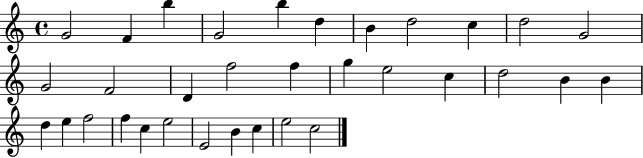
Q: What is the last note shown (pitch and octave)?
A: C5